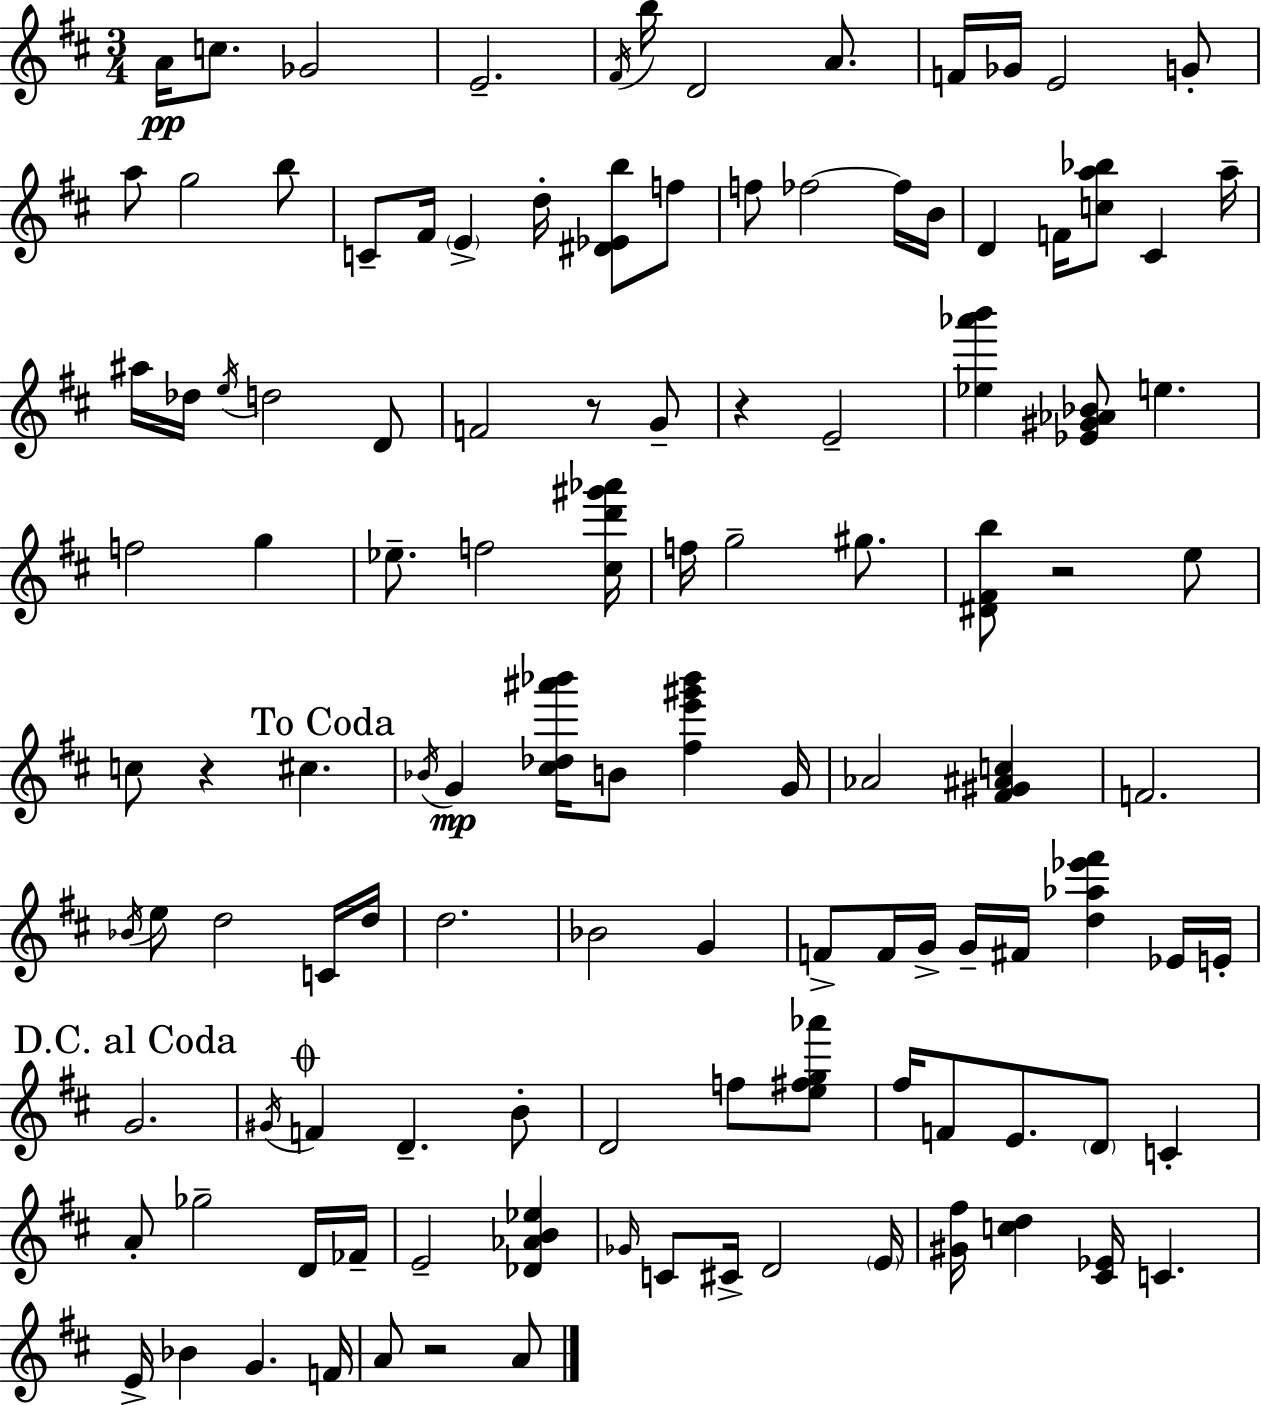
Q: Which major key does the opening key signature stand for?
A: D major